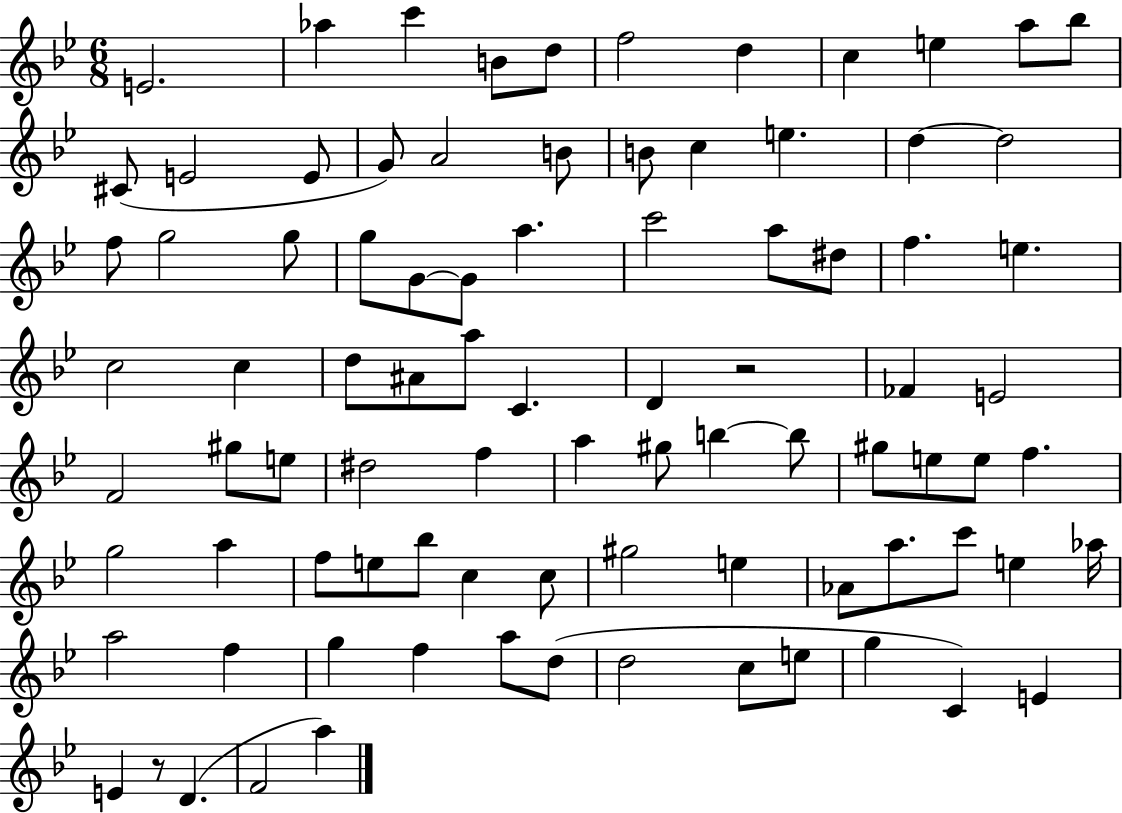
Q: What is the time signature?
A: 6/8